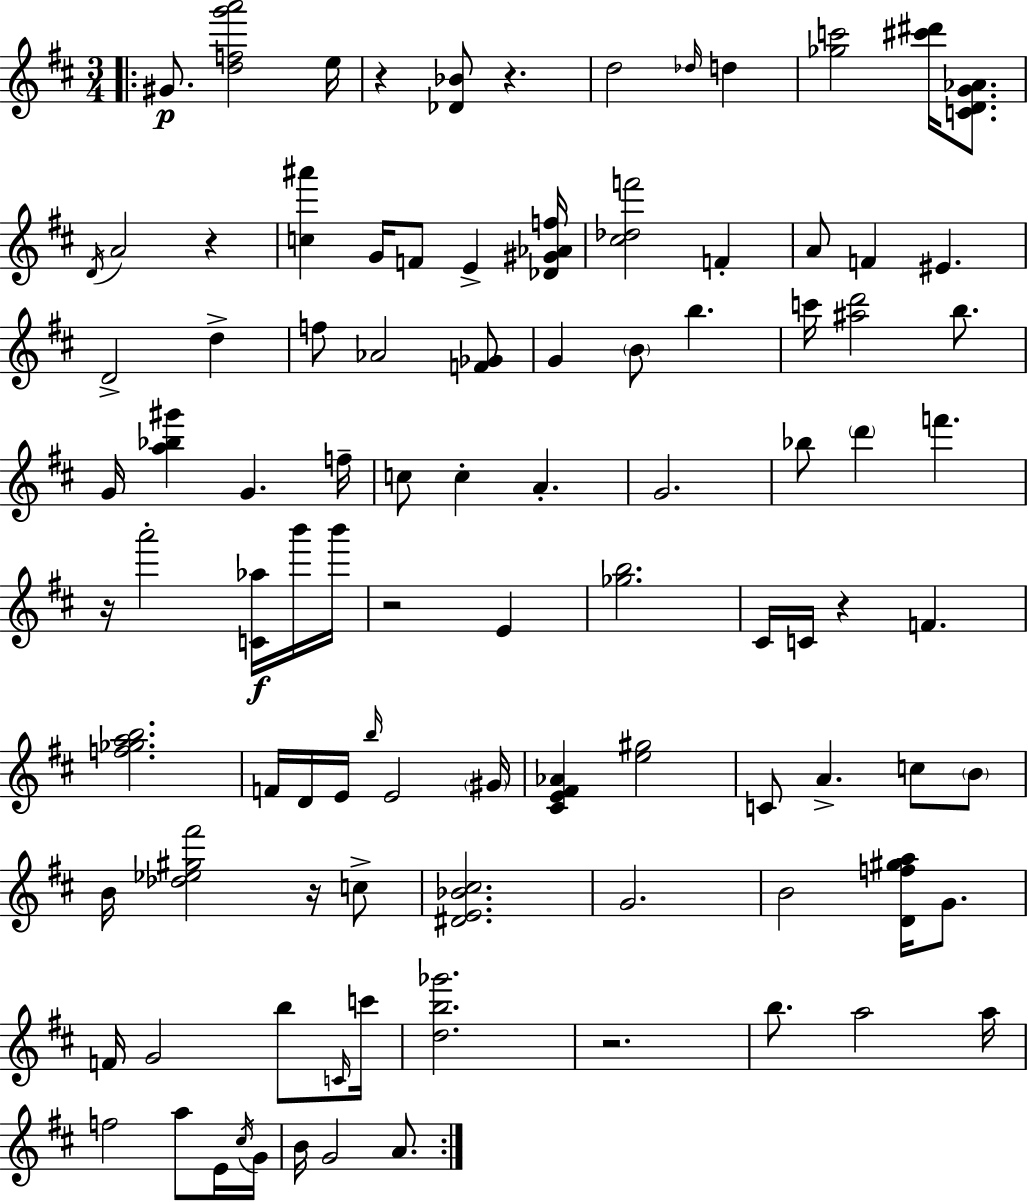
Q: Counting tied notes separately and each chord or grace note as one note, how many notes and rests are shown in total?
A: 99